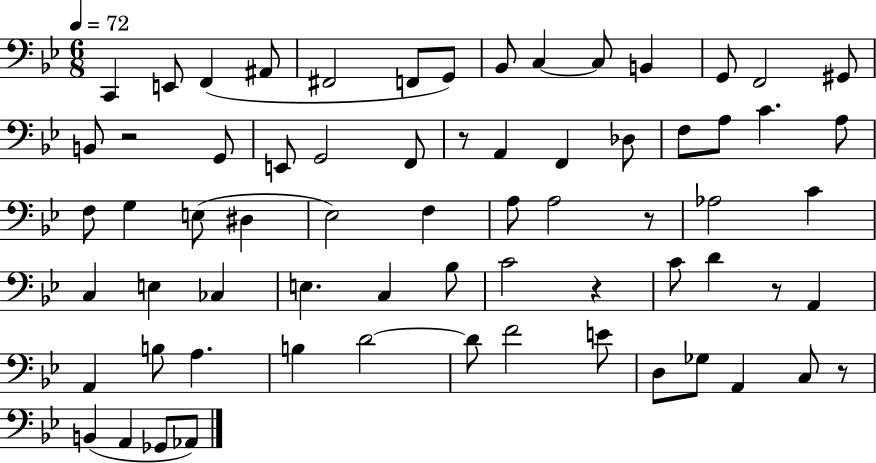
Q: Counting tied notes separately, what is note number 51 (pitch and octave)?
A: D4